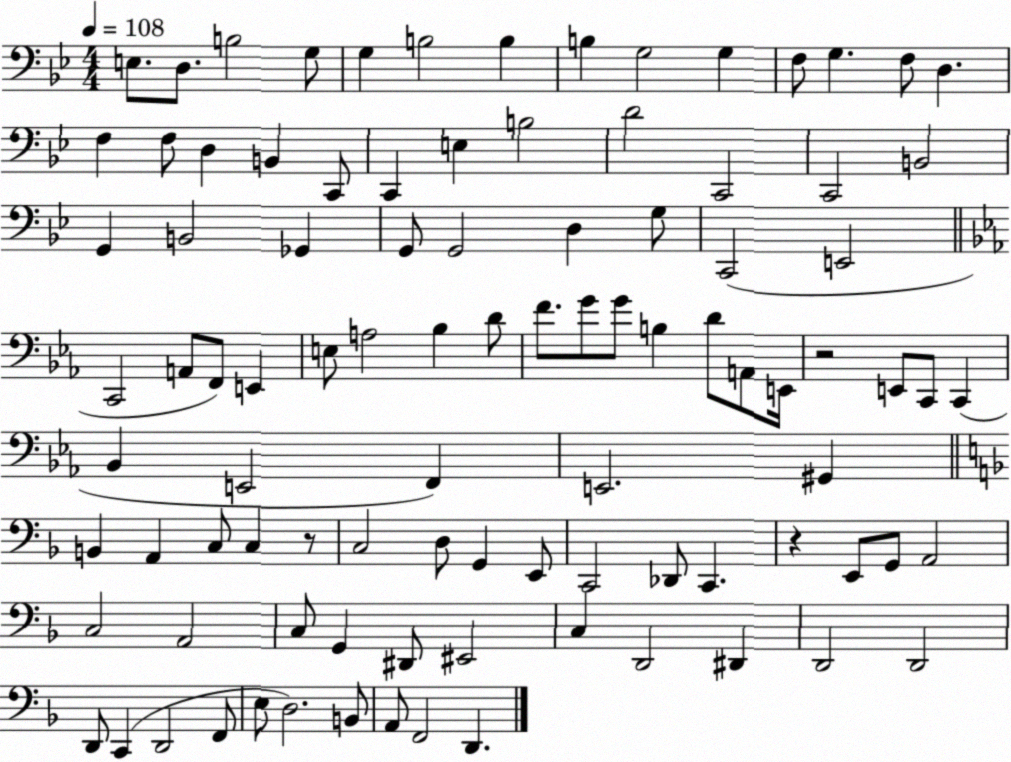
X:1
T:
M:4/4
L:1/8
Q:1/4=108
K:Bb clef=bass
=E,3/2 D,3/2 =B,4 G, | G,2 =B,4 =B,2 | =B,2 G,4 G,2 | F, G,3 F, D,3 |
F,2 F, D,2 =B,,2 C,, | C,,2 =E,2 =B,4 | D4 C,,4 | C,,4 =B,,4 |
G,,2 =B,,4 _G,,2 | G,, G,,4 D,2 G, | (C,,4 =E,,4 ||
K:Eb clef=bass
C,,4 =A,, F,,) =E,,2 | =E, =A,4 B,2 D | F3/2 G G =B,2 D =A,, =E,,/2 | z4 =E,, C,, (C,,2 |
B,,2 =E,,4 F,,2) | =E,,6 ^G,,2 ||
K:F clef=bass
=B,,2 A,,2 C, C,2 z | C,4 D, G,,2 E,, | C,,4 _D,, C,,3 | z2 E,, G,, A,,4 |
C,4 A,,4 | C, G,,2 ^D,, ^E,,4 | C,2 D,,4 ^D,,2 | D,,4 D,,4 |
D,, (C,,2 D,,4 F,, | E, D,6) =B,, | A,, F,,4 D,,3 |]